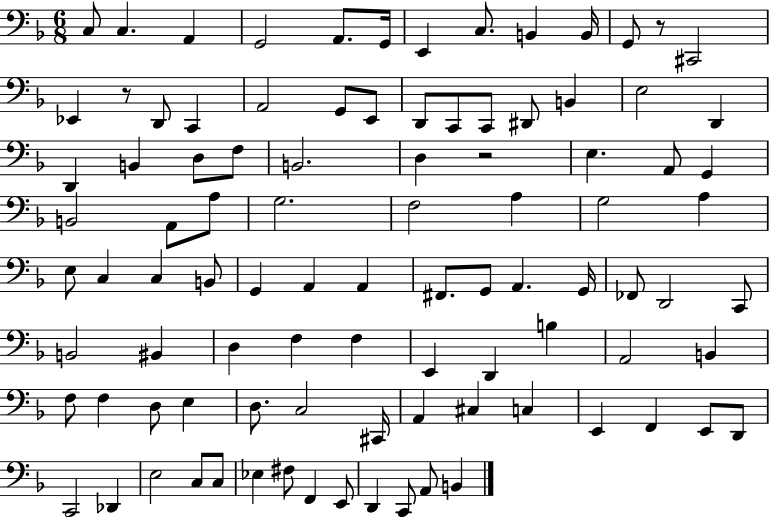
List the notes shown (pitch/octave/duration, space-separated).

C3/e C3/q. A2/q G2/h A2/e. G2/s E2/q C3/e. B2/q B2/s G2/e R/e C#2/h Eb2/q R/e D2/e C2/q A2/h G2/e E2/e D2/e C2/e C2/e D#2/e B2/q E3/h D2/q D2/q B2/q D3/e F3/e B2/h. D3/q R/h E3/q. A2/e G2/q B2/h A2/e A3/e G3/h. F3/h A3/q G3/h A3/q E3/e C3/q C3/q B2/e G2/q A2/q A2/q F#2/e. G2/e A2/q. G2/s Fb2/e D2/h C2/e B2/h B#2/q D3/q F3/q F3/q E2/q D2/q B3/q A2/h B2/q F3/e F3/q D3/e E3/q D3/e. C3/h C#2/s A2/q C#3/q C3/q E2/q F2/q E2/e D2/e C2/h Db2/q E3/h C3/e C3/e Eb3/q F#3/e F2/q E2/e D2/q C2/e A2/e B2/q